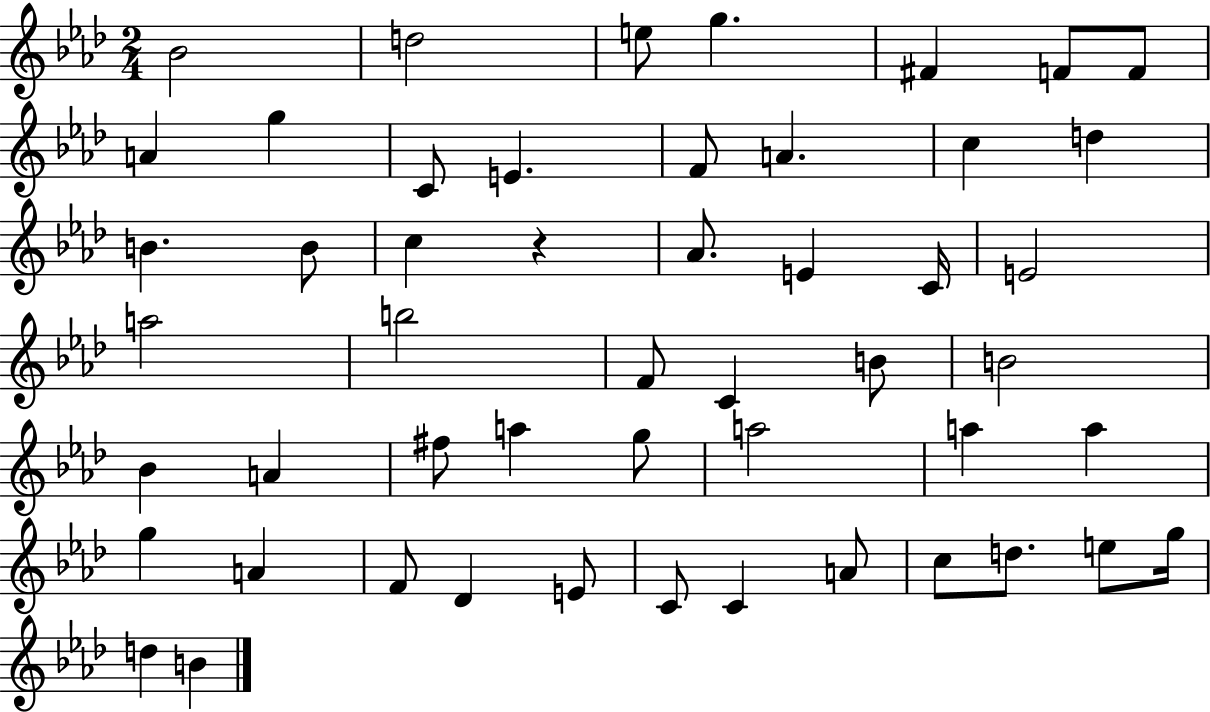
Bb4/h D5/h E5/e G5/q. F#4/q F4/e F4/e A4/q G5/q C4/e E4/q. F4/e A4/q. C5/q D5/q B4/q. B4/e C5/q R/q Ab4/e. E4/q C4/s E4/h A5/h B5/h F4/e C4/q B4/e B4/h Bb4/q A4/q F#5/e A5/q G5/e A5/h A5/q A5/q G5/q A4/q F4/e Db4/q E4/e C4/e C4/q A4/e C5/e D5/e. E5/e G5/s D5/q B4/q